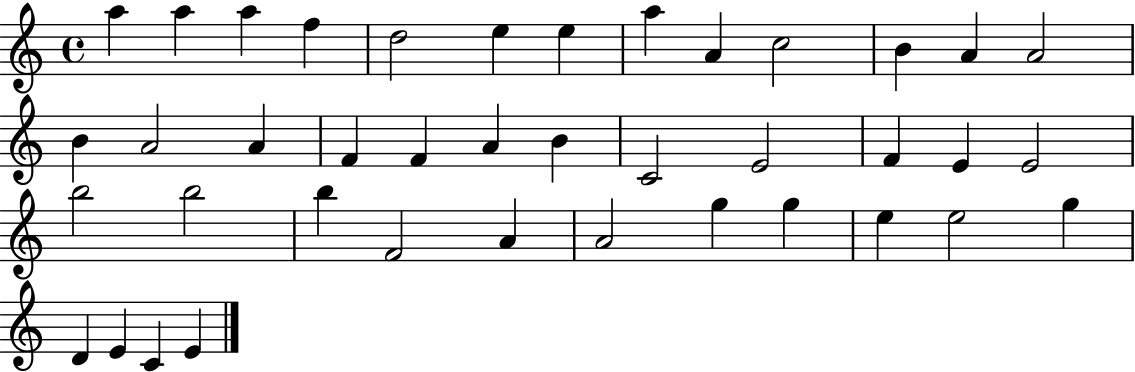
A5/q A5/q A5/q F5/q D5/h E5/q E5/q A5/q A4/q C5/h B4/q A4/q A4/h B4/q A4/h A4/q F4/q F4/q A4/q B4/q C4/h E4/h F4/q E4/q E4/h B5/h B5/h B5/q F4/h A4/q A4/h G5/q G5/q E5/q E5/h G5/q D4/q E4/q C4/q E4/q